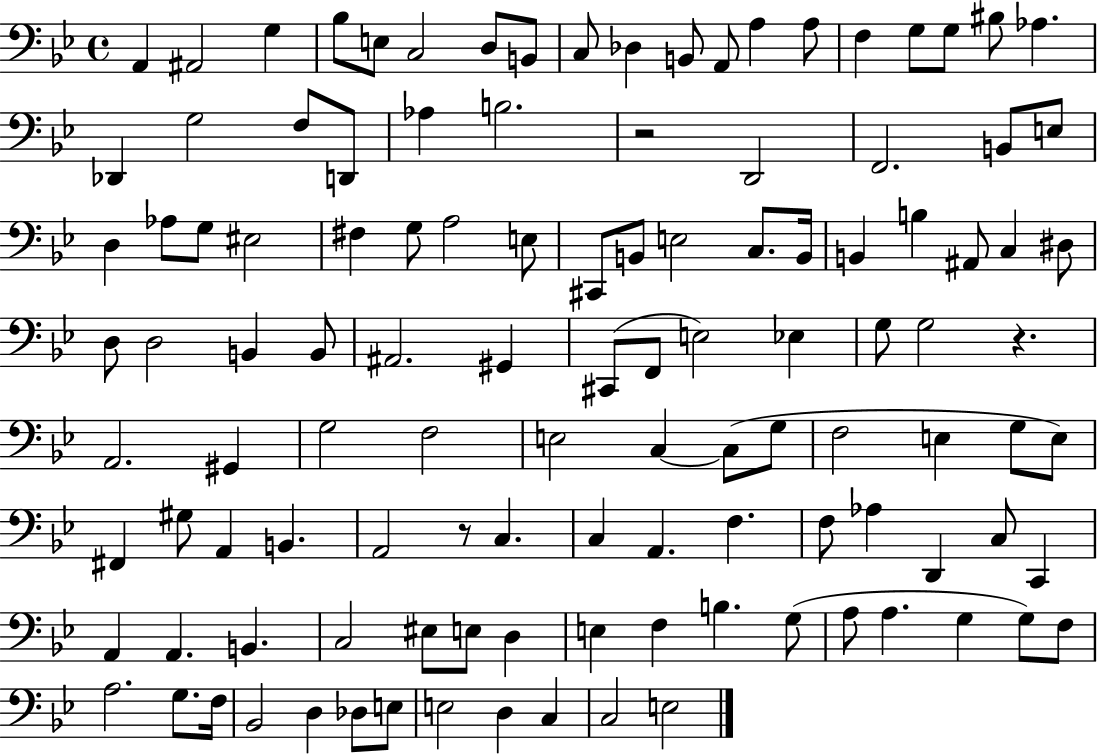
{
  \clef bass
  \time 4/4
  \defaultTimeSignature
  \key bes \major
  a,4 ais,2 g4 | bes8 e8 c2 d8 b,8 | c8 des4 b,8 a,8 a4 a8 | f4 g8 g8 bis8 aes4. | \break des,4 g2 f8 d,8 | aes4 b2. | r2 d,2 | f,2. b,8 e8 | \break d4 aes8 g8 eis2 | fis4 g8 a2 e8 | cis,8 b,8 e2 c8. b,16 | b,4 b4 ais,8 c4 dis8 | \break d8 d2 b,4 b,8 | ais,2. gis,4 | cis,8( f,8 e2) ees4 | g8 g2 r4. | \break a,2. gis,4 | g2 f2 | e2 c4~ c8( g8 | f2 e4 g8 e8) | \break fis,4 gis8 a,4 b,4. | a,2 r8 c4. | c4 a,4. f4. | f8 aes4 d,4 c8 c,4 | \break a,4 a,4. b,4. | c2 eis8 e8 d4 | e4 f4 b4. g8( | a8 a4. g4 g8) f8 | \break a2. g8. f16 | bes,2 d4 des8 e8 | e2 d4 c4 | c2 e2 | \break \bar "|."
}